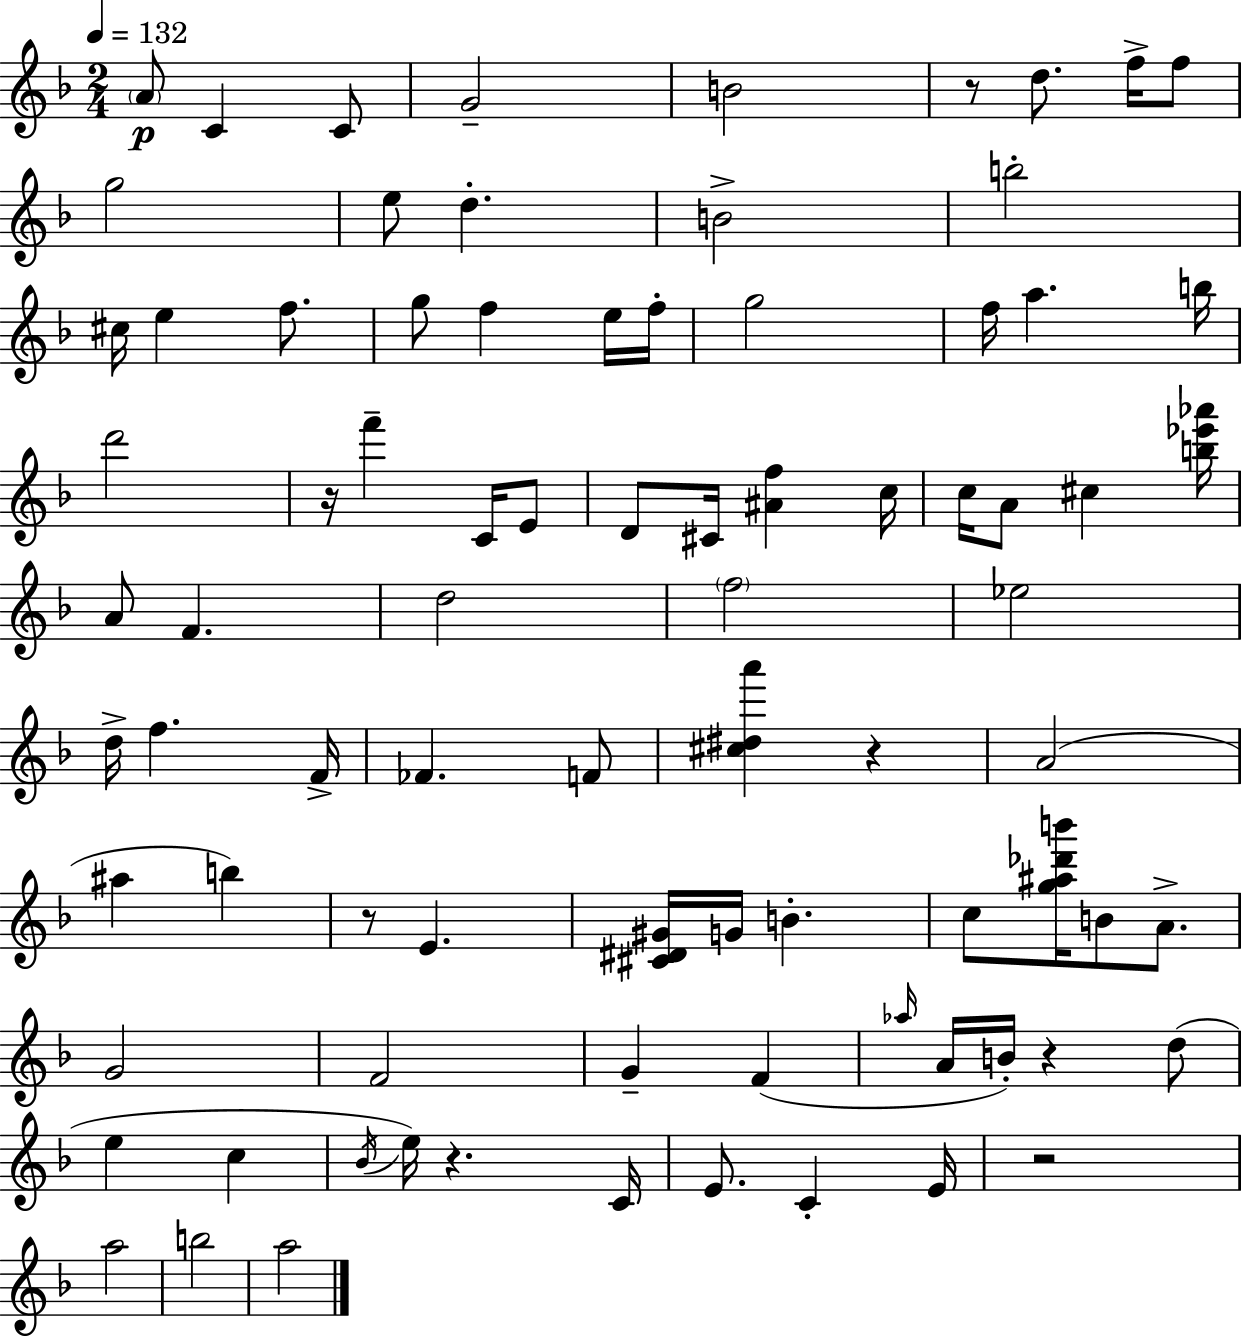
X:1
T:
M:2/4
L:1/8
Q:1/4=132
K:F
!p!A C2 C | !tenuto!G4 | =B4 | z d3/2 !accent!f/2 f |
g4 | e .d3 | !accent!=B4 | .=b4 |
^c/2 e2 f3/2 | g f2 e/2 .f/2 | g4 | f/2 a3 =b/2 |
d'4 | z/2 !tenuto!f'2 C/2 E | D ^C/2 [^Af]2 =c/2 | c/2 A ^c2 [=b_e'_a']/2 |
A F3 | d4 | f4 | _e4 |
!accent!d/2 f3 !accent!F/2 | _F3 =F | [^c^da']2 z2 | (A4 |
^a2 =b2) | z E3 | [^C^D^G]/2 =G/2 .=B3 | c [g^a_d'=b']/2 =B !accent!=A3/2 |
G4 | F4 | !tenuto!G2 (F2 | {_a/2} =A/2 .=B/2) z2 (d |
e2 c2 | {/B/2} e/2) z3 C/2 | E3/2 .C2 E/2 | z4 |
a4 | =b4 | a4 |]